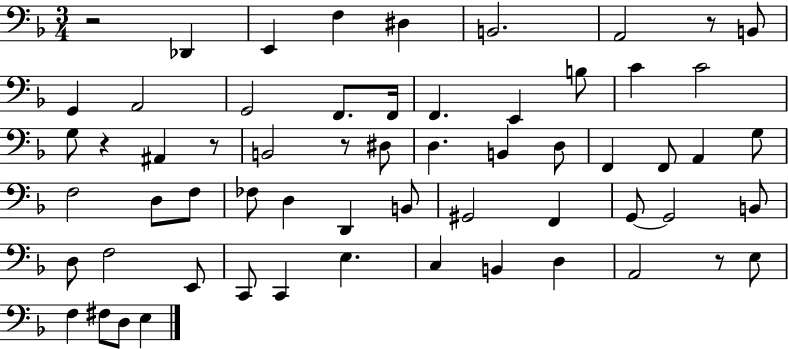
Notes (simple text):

R/h Db2/q E2/q F3/q D#3/q B2/h. A2/h R/e B2/e G2/q A2/h G2/h F2/e. F2/s F2/q. E2/q B3/e C4/q C4/h G3/e R/q A#2/q R/e B2/h R/e D#3/e D3/q. B2/q D3/e F2/q F2/e A2/q G3/e F3/h D3/e F3/e Fb3/e D3/q D2/q B2/e G#2/h F2/q G2/e G2/h B2/e D3/e F3/h E2/e C2/e C2/q E3/q. C3/q B2/q D3/q A2/h R/e E3/e F3/q F#3/e D3/e E3/q